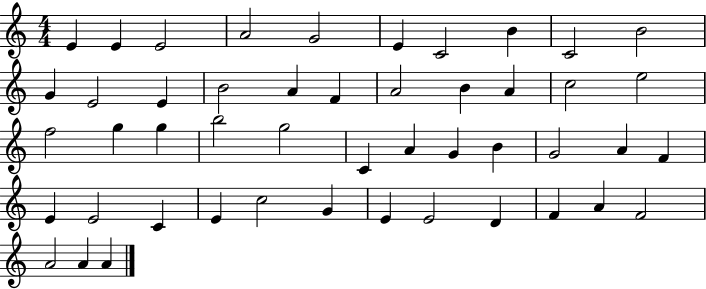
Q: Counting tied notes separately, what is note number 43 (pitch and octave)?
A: F4